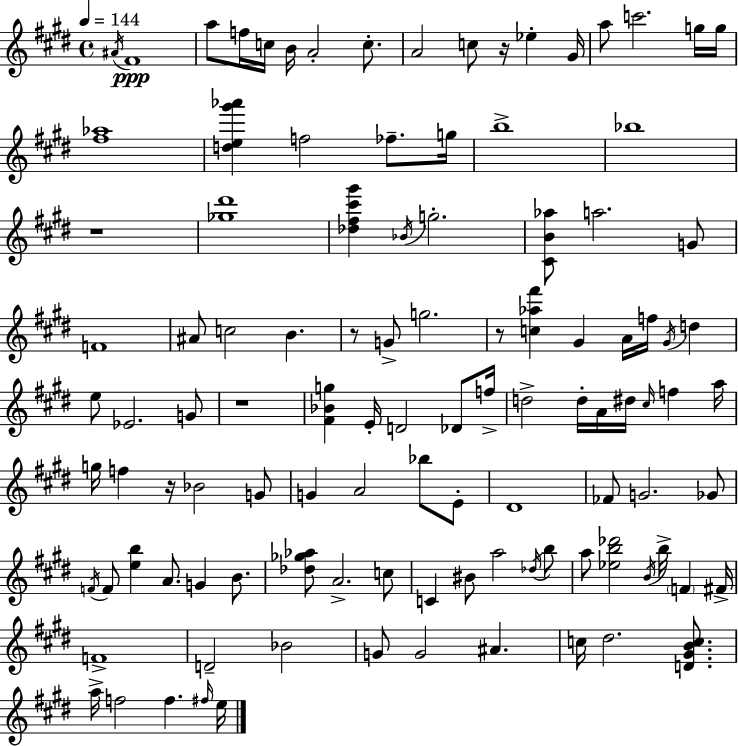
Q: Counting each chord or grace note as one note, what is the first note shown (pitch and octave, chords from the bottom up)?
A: A#4